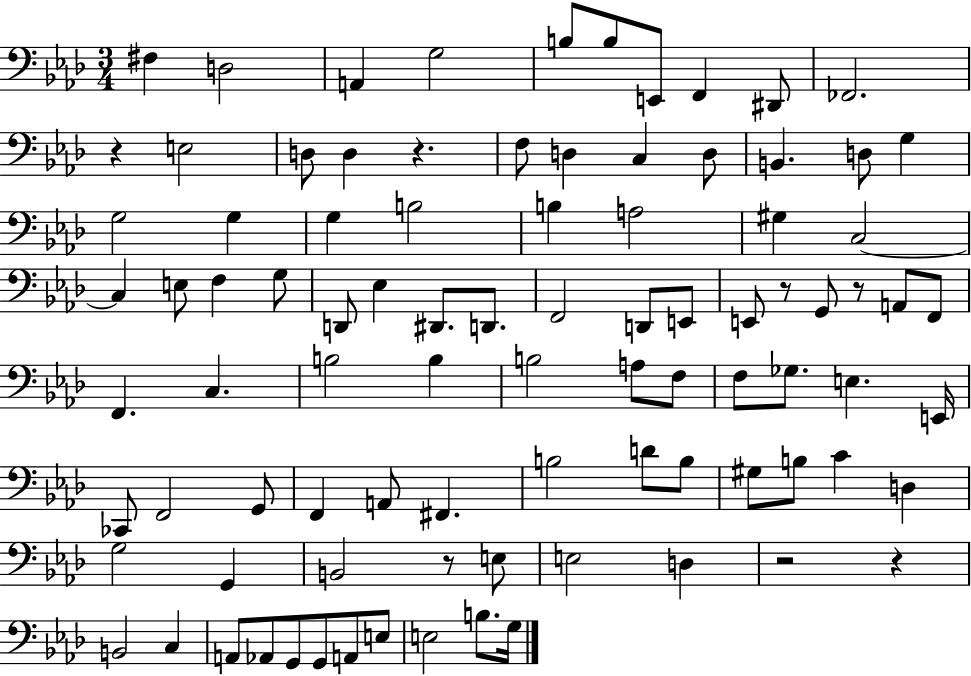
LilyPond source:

{
  \clef bass
  \numericTimeSignature
  \time 3/4
  \key aes \major
  fis4 d2 | a,4 g2 | b8 b8 e,8 f,4 dis,8 | fes,2. | \break r4 e2 | d8 d4 r4. | f8 d4 c4 d8 | b,4. d8 g4 | \break g2 g4 | g4 b2 | b4 a2 | gis4 c2~ | \break c4 e8 f4 g8 | d,8 ees4 dis,8. d,8. | f,2 d,8 e,8 | e,8 r8 g,8 r8 a,8 f,8 | \break f,4. c4. | b2 b4 | b2 a8 f8 | f8 ges8. e4. e,16 | \break ces,8 f,2 g,8 | f,4 a,8 fis,4. | b2 d'8 b8 | gis8 b8 c'4 d4 | \break g2 g,4 | b,2 r8 e8 | e2 d4 | r2 r4 | \break b,2 c4 | a,8 aes,8 g,8 g,8 a,8 e8 | e2 b8. g16 | \bar "|."
}